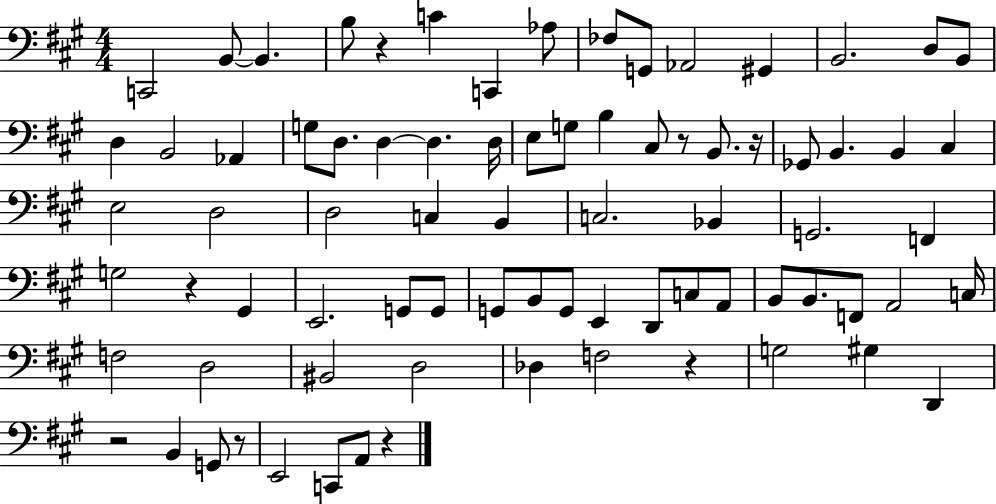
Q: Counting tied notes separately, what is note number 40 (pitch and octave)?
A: F2